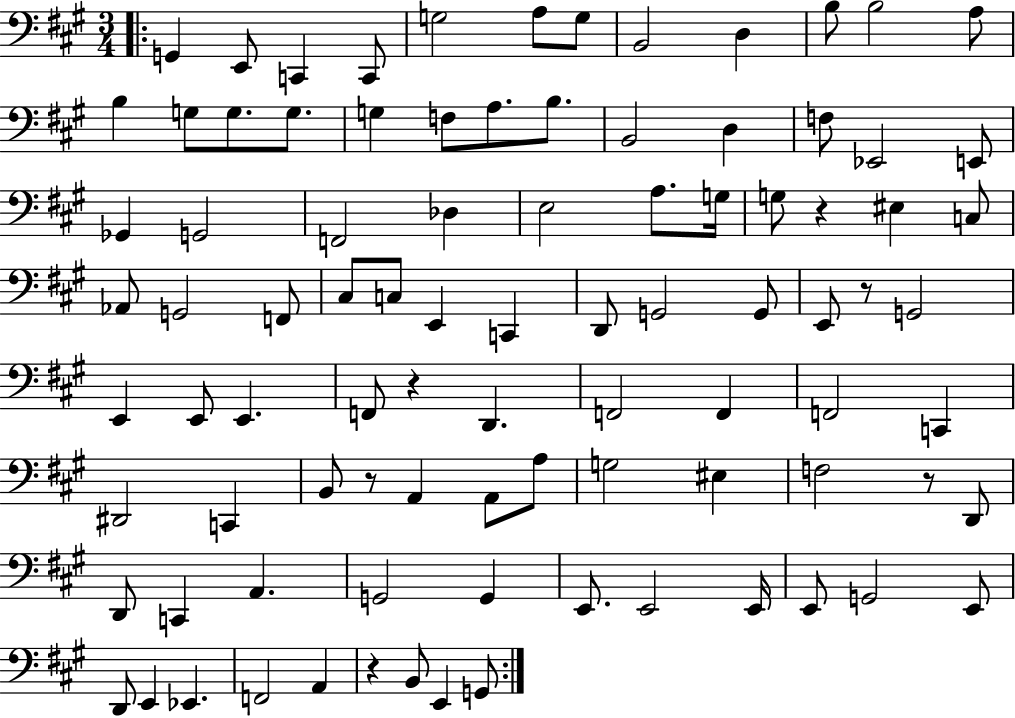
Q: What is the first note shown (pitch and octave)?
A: G2